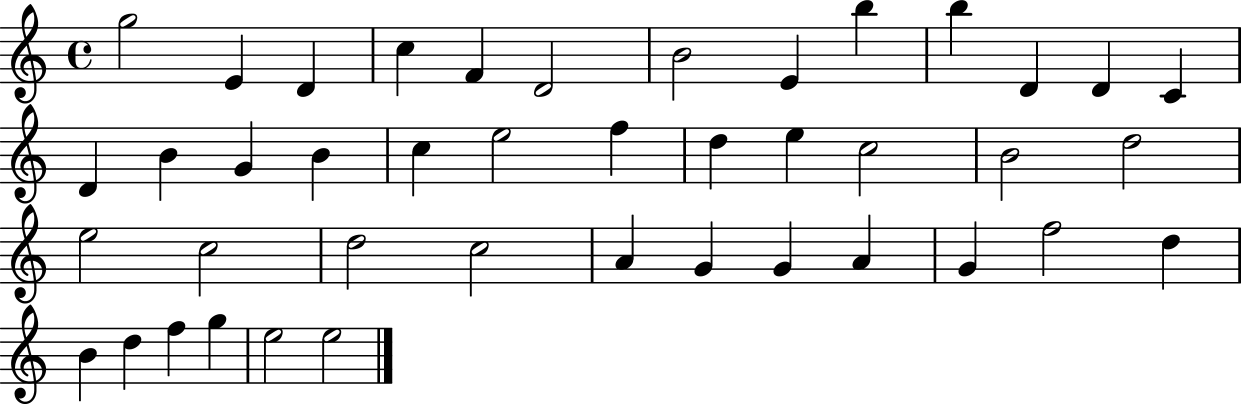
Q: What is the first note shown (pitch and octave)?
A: G5